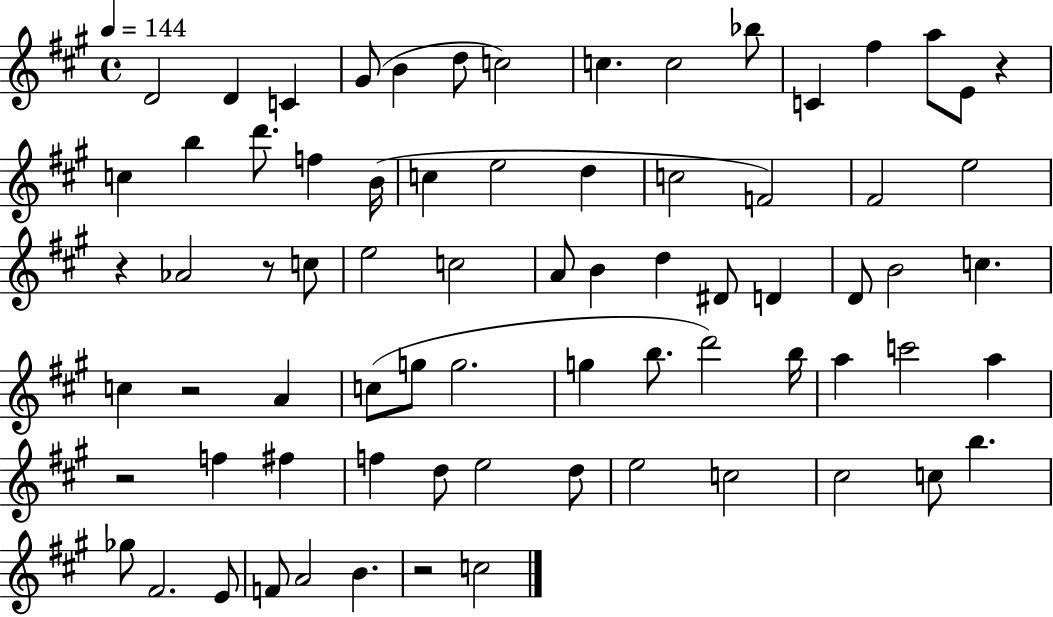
X:1
T:
M:C
L:1/8
Q:1/4=144
K:A
D4 D2 =C2 | (G B2 d =c4) | =c3 =c4 _b | =C2 f2 a E z2 |
=c2 b2 d'3/2 =f2 (B/2 | =c2 e4 d2 | =c4 =F4) | F4 e4 |
z2 _A4 z =c | e4 =c4 | A B2 d2 ^D =D2 | D B4 =c3 |
=c2 z4 A2 | (=c =g =g6 | =g2 b3/2 d'4) b/2 | a2 =c'4 a2 |
z4 =f2 ^f2 | =f2 d e4 d | e4 =c4 | c4 =c b3 |
_g F6 E | =F A4 B3 | z4 =c4 |]